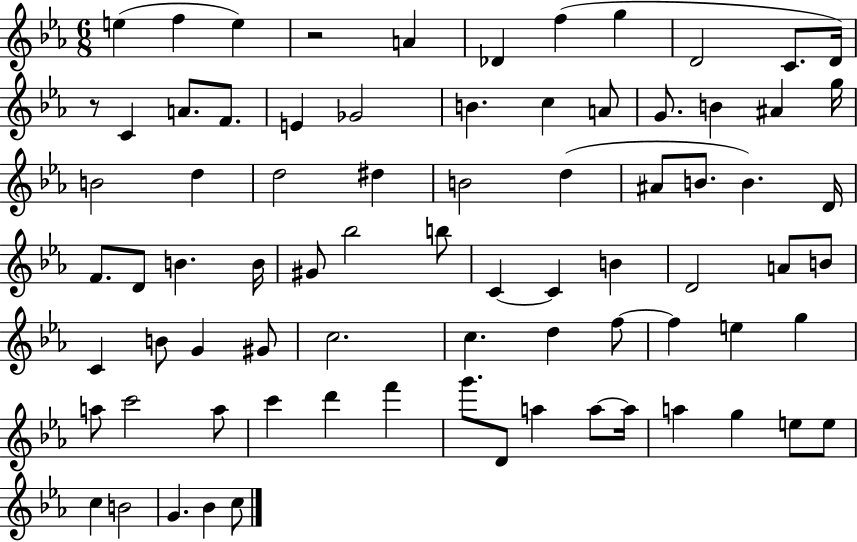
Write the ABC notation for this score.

X:1
T:
M:6/8
L:1/8
K:Eb
(=e2 f2 =e2) | z4 =A2 | _D2 (f2 g2 | D4 C3/2 D/2) |
z C2 =A3/2 F3/2 | =E2 _G4 | =B3 c2 =A | G3/2 =B2 ^A2 g/2 |
=B4 d2 | d4 ^d2 | =B4 (d2 | ^A =B3/2 =B3) D/2 |
F3/2 D =B3 =B/2 | ^G b4 =b | C2- C2 =B2 | D4 =A =B |
C2 =B G2 ^G | c6 | c3 d2 f- | f2 =e2 g2 |
=a c'4 =a | c'2 d'2 f'2 | g'3/2 D =a2 =a- =a/2 | =a2 g2 =e =e |
c2 =B4 | G3 B2 c |]